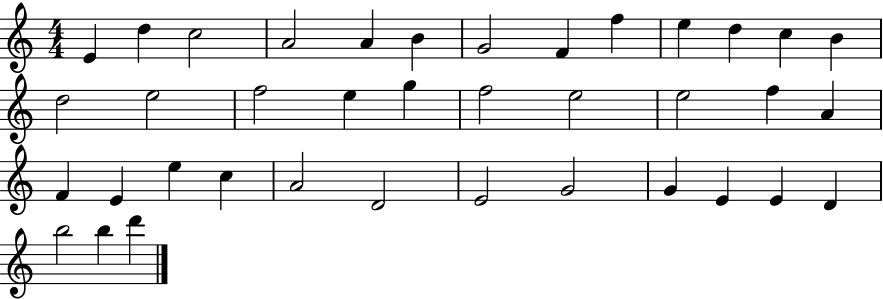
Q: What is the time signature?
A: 4/4